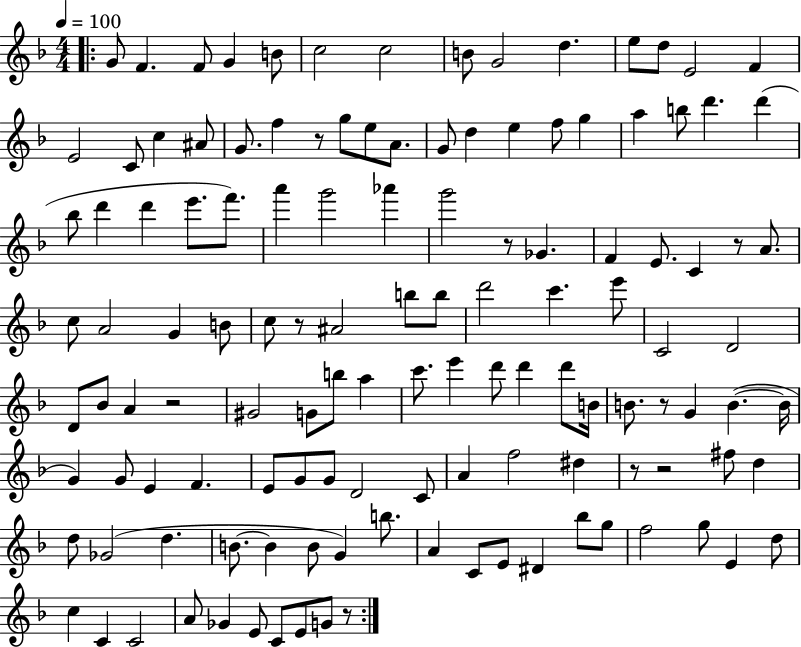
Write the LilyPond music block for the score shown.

{
  \clef treble
  \numericTimeSignature
  \time 4/4
  \key f \major
  \tempo 4 = 100
  \repeat volta 2 { \bar ".|:" g'8 f'4. f'8 g'4 b'8 | c''2 c''2 | b'8 g'2 d''4. | e''8 d''8 e'2 f'4 | \break e'2 c'8 c''4 ais'8 | g'8. f''4 r8 g''8 e''8 a'8. | g'8 d''4 e''4 f''8 g''4 | a''4 b''8 d'''4. d'''4( | \break bes''8 d'''4 d'''4 e'''8. f'''8.) | a'''4 g'''2 aes'''4 | g'''2 r8 ges'4. | f'4 e'8. c'4 r8 a'8. | \break c''8 a'2 g'4 b'8 | c''8 r8 ais'2 b''8 b''8 | d'''2 c'''4. e'''8 | c'2 d'2 | \break d'8 bes'8 a'4 r2 | gis'2 g'8 b''8 a''4 | c'''8. e'''4 d'''8 d'''4 d'''8 b'16 | b'8. r8 g'4 b'4.~( b'16 | \break g'4) g'8 e'4 f'4. | e'8 g'8 g'8 d'2 c'8 | a'4 f''2 dis''4 | r8 r2 fis''8 d''4 | \break d''8 ges'2( d''4. | b'8.~ b'4 b'8 g'4) b''8. | a'4 c'8 e'8 dis'4 bes''8 g''8 | f''2 g''8 e'4 d''8 | \break c''4 c'4 c'2 | a'8 ges'4 e'8 c'8 e'8 g'8 r8 | }
}